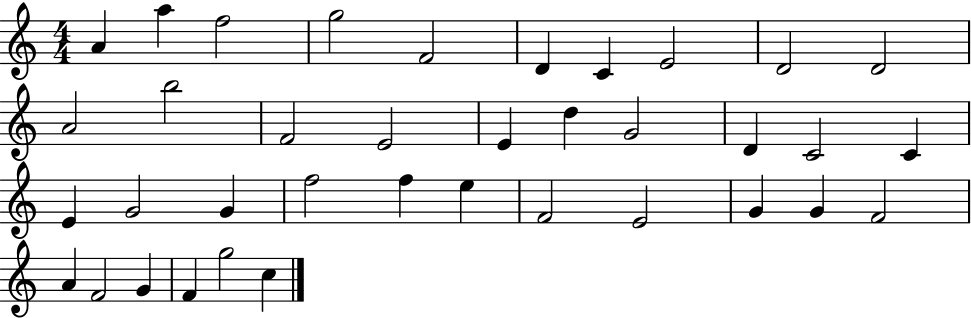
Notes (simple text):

A4/q A5/q F5/h G5/h F4/h D4/q C4/q E4/h D4/h D4/h A4/h B5/h F4/h E4/h E4/q D5/q G4/h D4/q C4/h C4/q E4/q G4/h G4/q F5/h F5/q E5/q F4/h E4/h G4/q G4/q F4/h A4/q F4/h G4/q F4/q G5/h C5/q